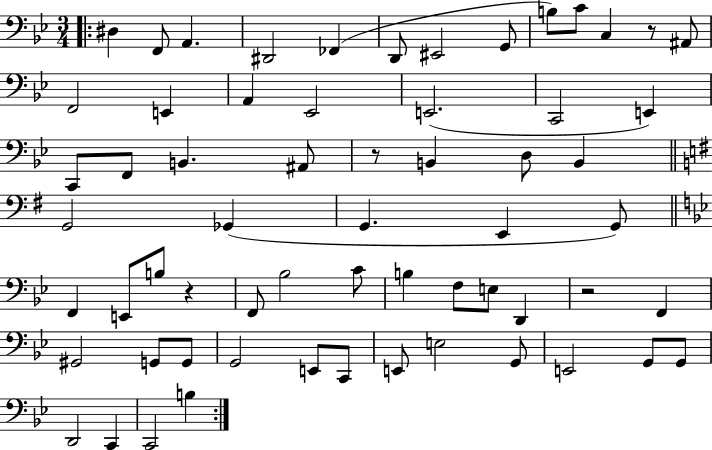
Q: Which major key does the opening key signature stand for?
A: Bb major